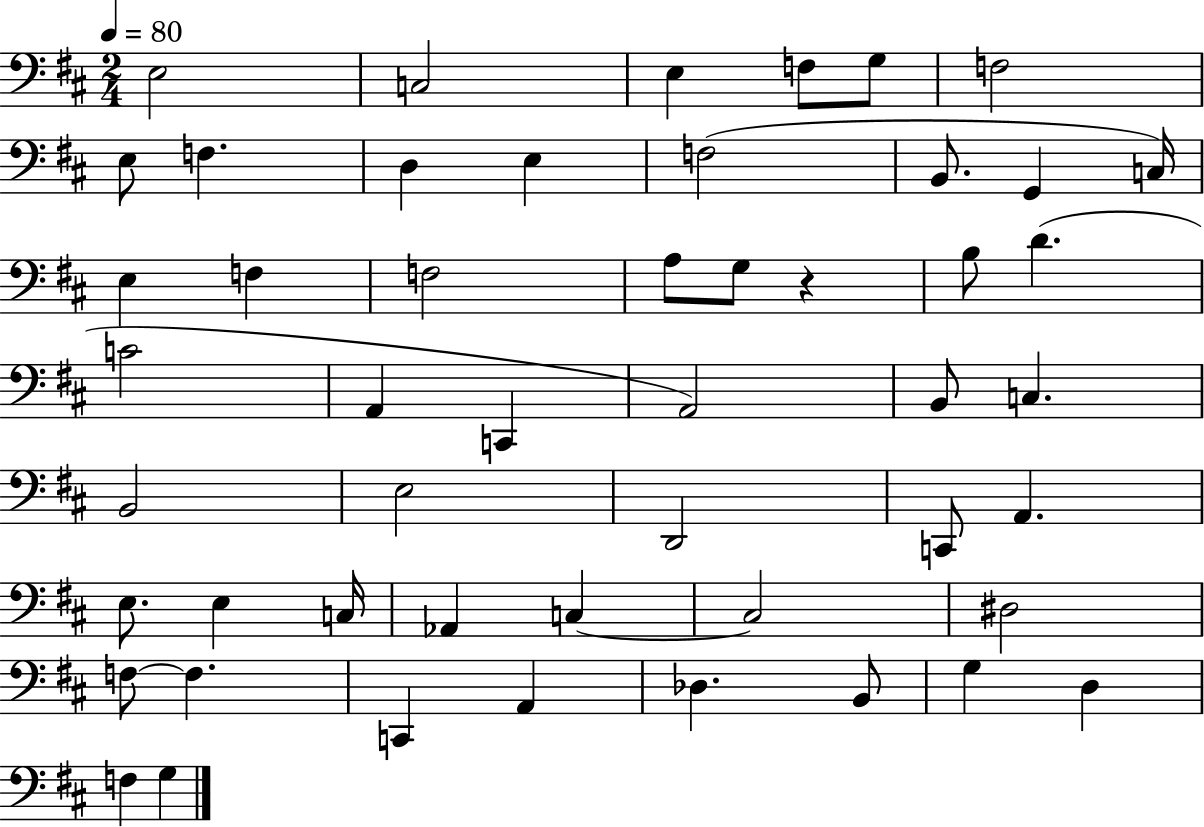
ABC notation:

X:1
T:
M:2/4
L:1/8
Q:1/4=80
K:D clef=bass
E,4 | =C,4 | E,2 =F, G, | =F,4 |
E, =F,3 | D,2 E,2 | (=F,4 | B,,3/2 G,,2 =C,/2) |
E,2 =F,2 | =F,4 | A, G, z2 | B, (D3 |
=C4 | A,,2 =C,,2 | A,,4) | B,, =C,3 |
B,,4 | E,4 | D,,4 | =C,, A,,3 |
E,3/2 E,2 =C,/2 | _A,,2 =C,2- | =C,4 | ^D,4 |
=F,- =F,3 | =C,,2 A,,2 | _D,3 B,, | G,2 D,2 |
=F,2 G,2 |]